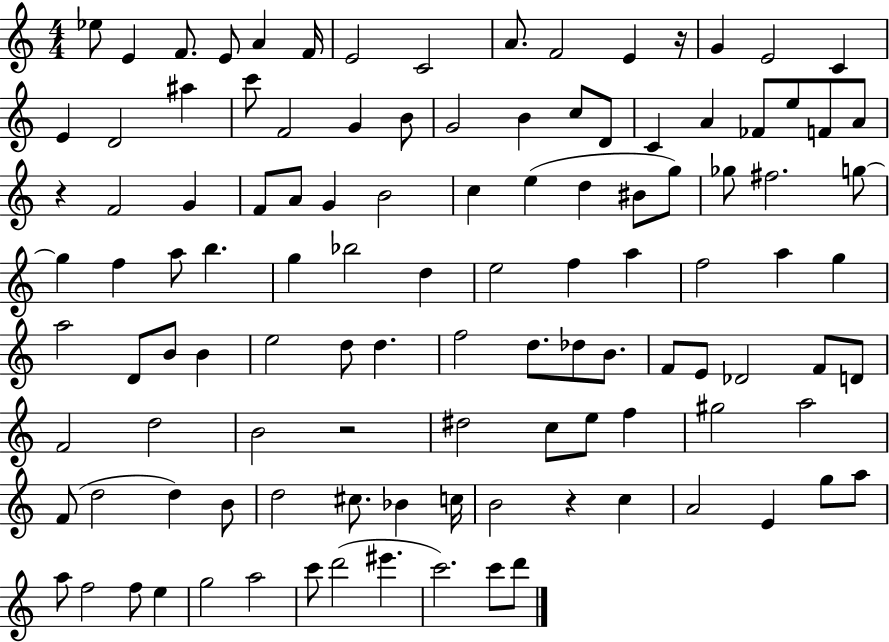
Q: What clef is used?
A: treble